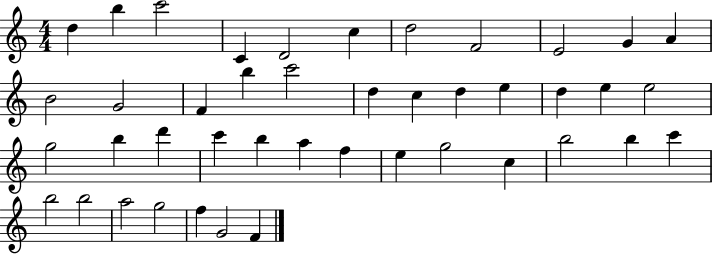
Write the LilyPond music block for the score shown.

{
  \clef treble
  \numericTimeSignature
  \time 4/4
  \key c \major
  d''4 b''4 c'''2 | c'4 d'2 c''4 | d''2 f'2 | e'2 g'4 a'4 | \break b'2 g'2 | f'4 b''4 c'''2 | d''4 c''4 d''4 e''4 | d''4 e''4 e''2 | \break g''2 b''4 d'''4 | c'''4 b''4 a''4 f''4 | e''4 g''2 c''4 | b''2 b''4 c'''4 | \break b''2 b''2 | a''2 g''2 | f''4 g'2 f'4 | \bar "|."
}